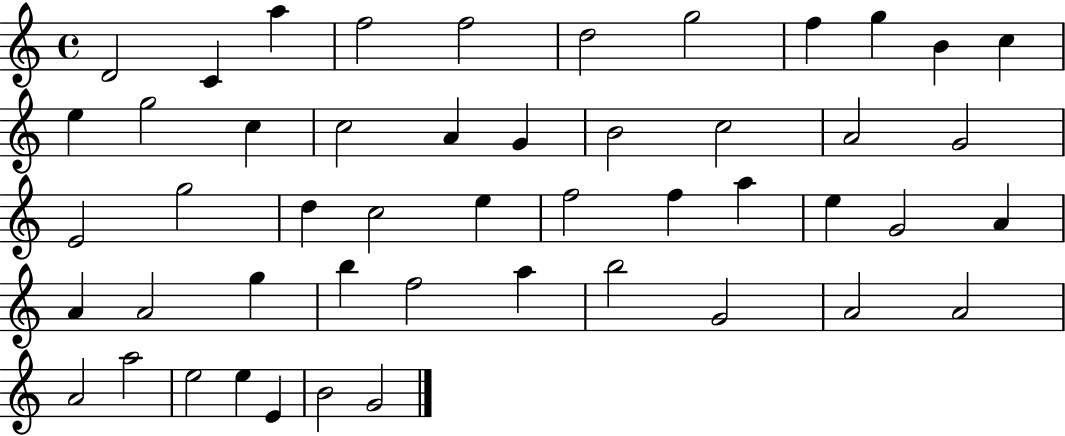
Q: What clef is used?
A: treble